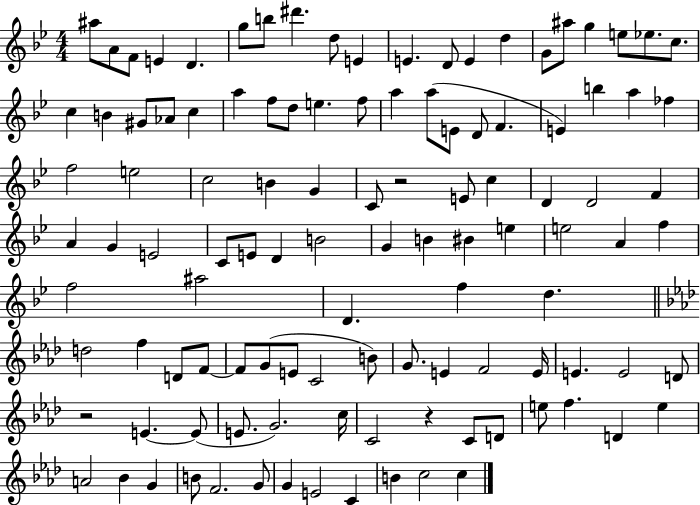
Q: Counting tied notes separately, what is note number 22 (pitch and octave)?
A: B4